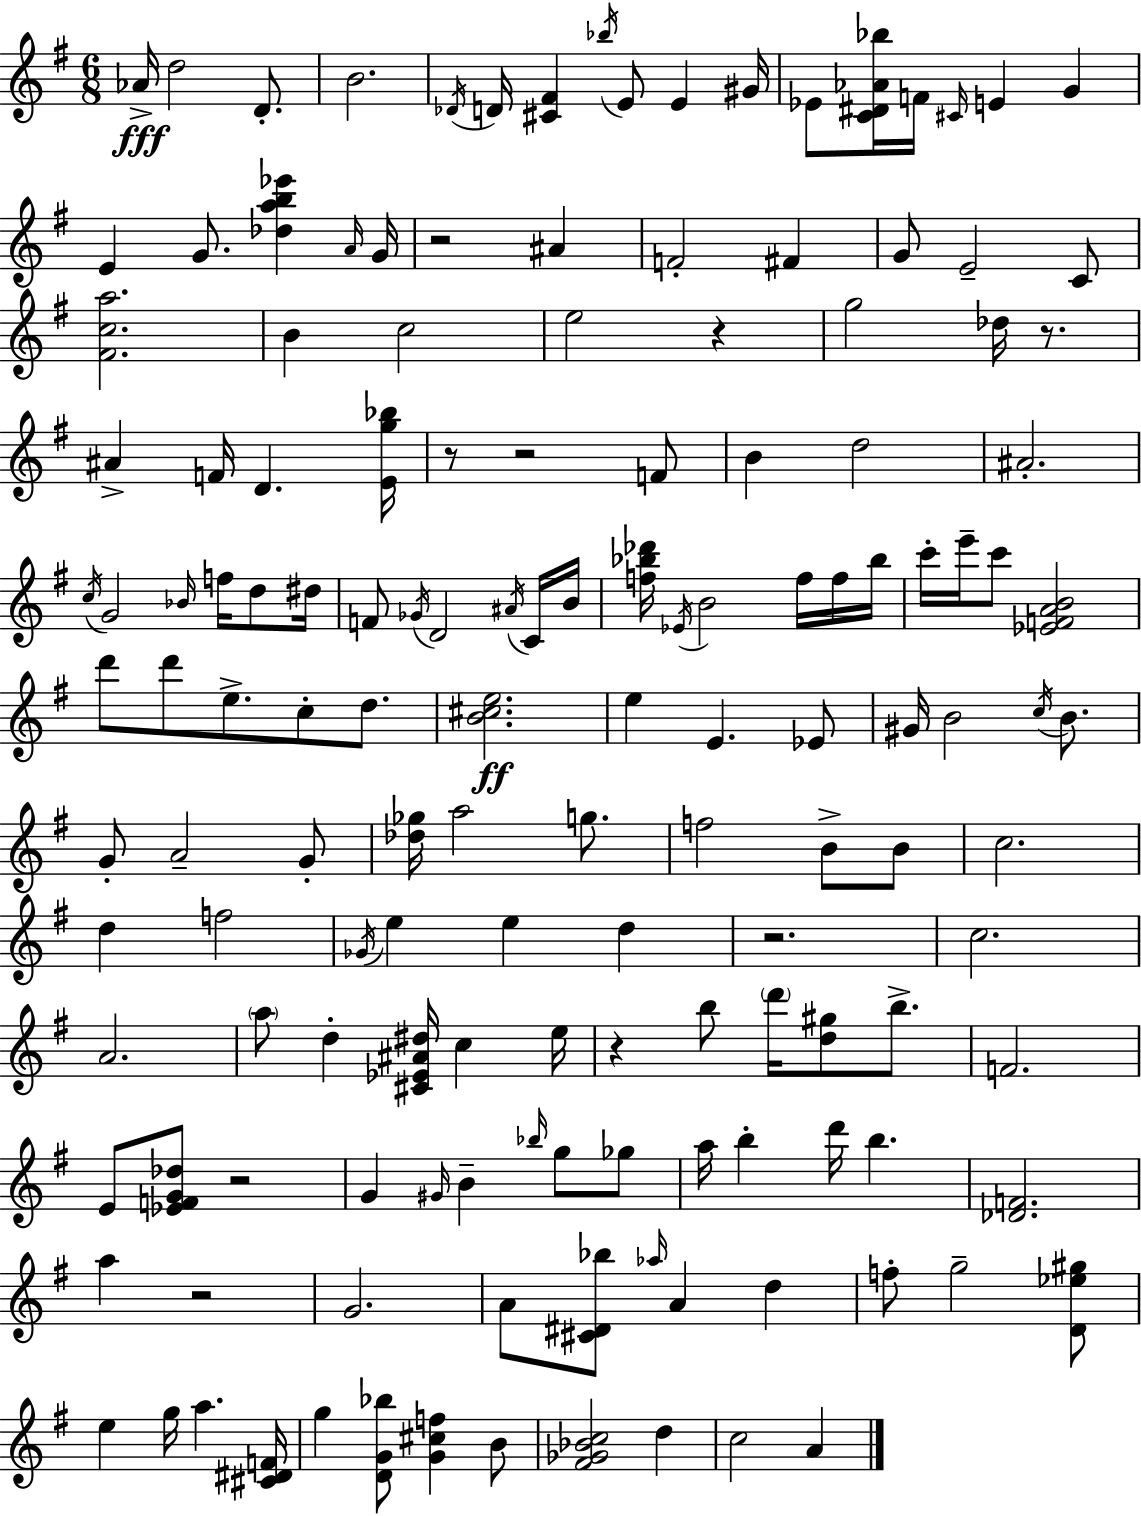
{
  \clef treble
  \numericTimeSignature
  \time 6/8
  \key g \major
  aes'16->\fff d''2 d'8.-. | b'2. | \acciaccatura { des'16 } d'16 <cis' fis'>4 \acciaccatura { bes''16 } e'8 e'4 gis'16 | ees'8 <c' dis' aes' bes''>16 f'16 \grace { cis'16 } e'4 g'4 | \break e'4 g'8. <des'' a'' b'' ees'''>4 \grace { a'16 } g'16 | r2 ais'4 | f'2-. fis'4 | g'8 e'2-- c'8 | \break <fis' c'' a''>2. | b'4 c''2 | e''2 r4 | g''2 des''16 r8. | \break ais'4-> f'16 d'4. <e' g'' bes''>16 | r8 r2 f'8 | b'4 d''2 | ais'2.-. | \break \acciaccatura { c''16 } g'2 \grace { bes'16 } f''16 d''8 dis''16 | f'8 \acciaccatura { ges'16 } d'2 \acciaccatura { ais'16 } c'16 b'16 | <f'' bes'' des'''>16 \acciaccatura { ees'16 } b'2 f''16 f''16 bes''16 | c'''16-. e'''16-- c'''8 <ees' f' a' b'>2 | \break d'''8 d'''8 e''8.-> c''8-. d''8. | <b' cis'' e''>2.\ff | e''4 e'4. ees'8 | gis'16 b'2 \acciaccatura { c''16 } b'8. | \break g'8-. a'2-- g'8-. | <des'' ges''>16 a''2 g''8. | f''2 b'8-> b'8 | c''2. | \break d''4 f''2 | \acciaccatura { ges'16 } e''4 e''4 d''4 | r2. | c''2. | \break a'2. | \parenthesize a''8 d''4-. <cis' ees' ais' dis''>16 c''4 e''16 | r4 b''8 \parenthesize d'''16 <d'' gis''>8 b''8.-> | f'2. | \break e'8 <ees' f' g' des''>8 r2 | g'4 \grace { gis'16 } b'4-- \grace { bes''16 } g''8 ges''8 | a''16 b''4-. d'''16 b''4. | <des' f'>2. | \break a''4 r2 | g'2. | a'8 <cis' dis' bes''>8 \grace { aes''16 } a'4 d''4 | f''8-. g''2-- <d' ees'' gis''>8 | \break e''4 g''16 a''4. <cis' dis' f'>16 | g''4 <d' g' bes''>8 <g' cis'' f''>4 b'8 | <fis' ges' bes' c''>2 d''4 | c''2 a'4 | \break \bar "|."
}